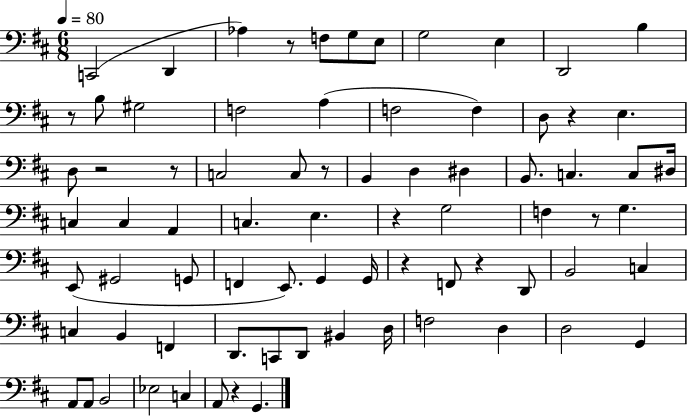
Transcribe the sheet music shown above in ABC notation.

X:1
T:
M:6/8
L:1/8
Q:1/4=80
K:D clef=bass
(=C,,4 D,,2 | _A,2) z =F, G, E, | G,4 E,2 | D,,4 B,2 |
z B, ^G,4 | =F,4 (A,2 | =F,4 =F,2) | D, z2 E,3 |
D, z4 z | =C,4 =C, z | B,,2 D,2 ^D,2 | B,,3/2 =C,3 =C, ^D,/2 |
=C,2 =C,2 A,,2 | =C,3 E,3 | z2 G,4 | =F,2 z G,3 |
(E,, ^G,,4 =G,, | =F,,2 E,,3/2) G,,2 G,,/2 | z2 =F,, z2 D,, | B,,4 =C,2 |
=C,2 B,,2 =F,,2 | D,,3/2 =C,, D,, ^B,,2 D,/2 | =F,4 D,2 | D,4 G,,2 |
A,, A,, B,,4 | _E,4 =C,2 | A,, z2 G,,3 |]